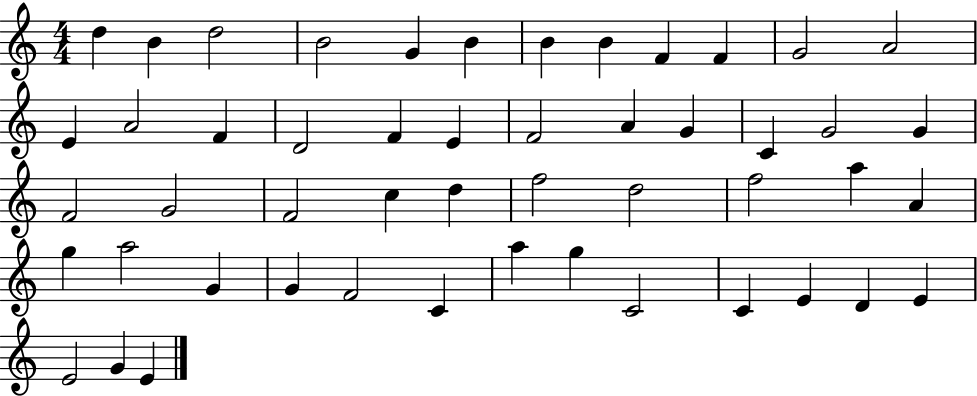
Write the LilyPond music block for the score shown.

{
  \clef treble
  \numericTimeSignature
  \time 4/4
  \key c \major
  d''4 b'4 d''2 | b'2 g'4 b'4 | b'4 b'4 f'4 f'4 | g'2 a'2 | \break e'4 a'2 f'4 | d'2 f'4 e'4 | f'2 a'4 g'4 | c'4 g'2 g'4 | \break f'2 g'2 | f'2 c''4 d''4 | f''2 d''2 | f''2 a''4 a'4 | \break g''4 a''2 g'4 | g'4 f'2 c'4 | a''4 g''4 c'2 | c'4 e'4 d'4 e'4 | \break e'2 g'4 e'4 | \bar "|."
}